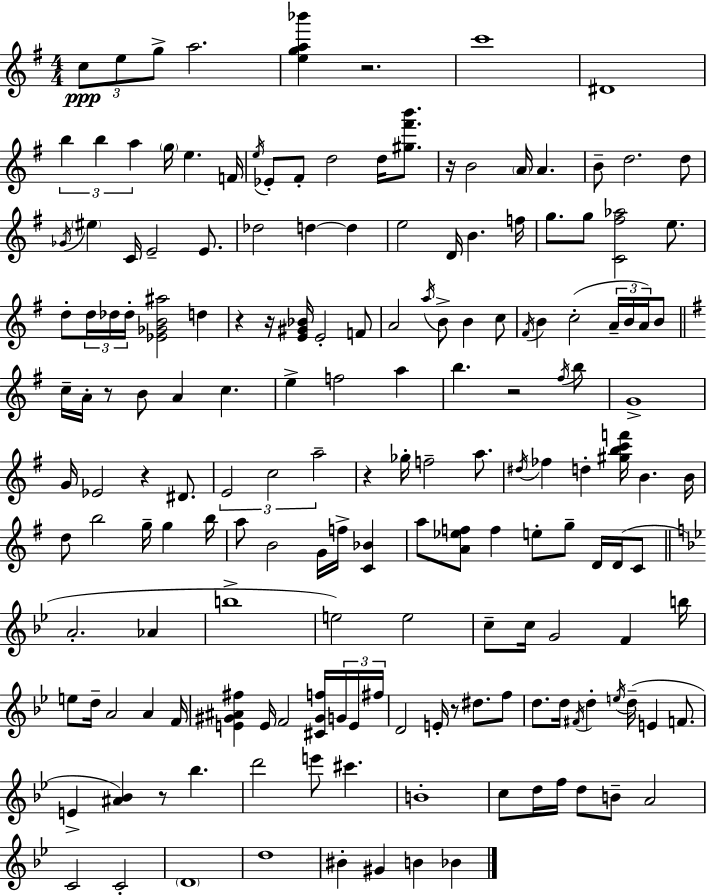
X:1
T:
M:4/4
L:1/8
K:Em
(3!ppp!c e !accent!g a6 | [ega_b']2 z6 | c'8 | ^D8 |
(3b2 b2 a2 g/2 e3 =F/2 | {/e/2} ._E .F d4 d/2 [^gf'b']3/2 | z/2 B4 A/2 A3 | !tenuto!B d6 d |
{/_G/2} ^e2 C/2 !tenuto!=E4 =E3/2 | _d4 =d2- =d2 | e4 D/2 B3 =f/2 | g3/2 g [Cf_a]4 e3/2 |
.d (3d/2 _d/2 ._d/2 [_E_GB^a]4 =d2 | z2 z/2 [E^G_B]/2 .E4 =F | A4 {/a/2} !accent!B B2 c | {/F/2} B2 (.c4 (3!tenuto!A/2 B/2 A/2) B ||
K:G
!tenuto!c/2 .A/2 z B A2 c3 | !accent!e2 =f4 a2 | b3 z4 {/f/2} b | !accent!G8 |
G/2 _E4 z2 ^D3/2 | (3E4 c4 !tenuto!a4 | z2 ._g/2 !tenuto!=f4 a3/2 | {/^d/2} _f2 .=d2 [^gbc'=f']/2 B3 B/2 |
d b4 !tenuto!g/2 g2 b/2 | a B4 G/2 !accent!=f/2 [C_B]2 | a [A_e=f] =f2 .=e !tenuto!g D/2 (D/2 C ||
K:Bb
.A6 _A2 | !accent!=b8 | =e4) =e4 | !tenuto!c c/2 G4 F2 =b/2 |
=e !tenuto!d/2 A4 A2 F/2 | [=E^G^A^f]2 =E/2 =F4 [^C^G=f]/2 (3=G/2 =E/2 ^f/2 | D4 .=E/2 z ^d3/2 f | d3/2 d/2 {/^F/2} .d2 {/=e/2} (!tenuto!d/2 =E2 =F3/2 |
!accent!=E2 [^AB]2) z b3 | d'4 =e' ^c'3 | .=B8 | c d/2 f/2 d !tenuto!=B A4 |
C4 .C4 | D8 | d8 | .^B2 ^G2 =B2 _B2 |]